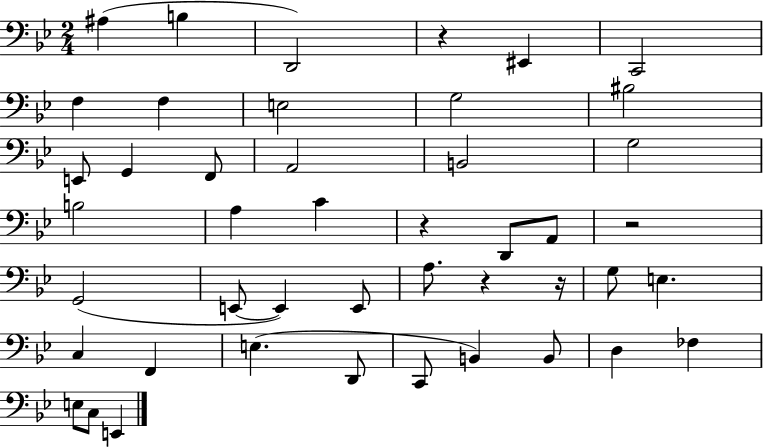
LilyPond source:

{
  \clef bass
  \numericTimeSignature
  \time 2/4
  \key bes \major
  ais4( b4 | d,2) | r4 eis,4 | c,2 | \break f4 f4 | e2 | g2 | bis2 | \break e,8 g,4 f,8 | a,2 | b,2 | g2 | \break b2 | a4 c'4 | r4 d,8 a,8 | r2 | \break g,2( | e,8~ e,4) e,8 | a8. r4 r16 | g8 e4. | \break c4 f,4 | e4.( d,8 | c,8 b,4) b,8 | d4 fes4 | \break e8 c8 e,4 | \bar "|."
}